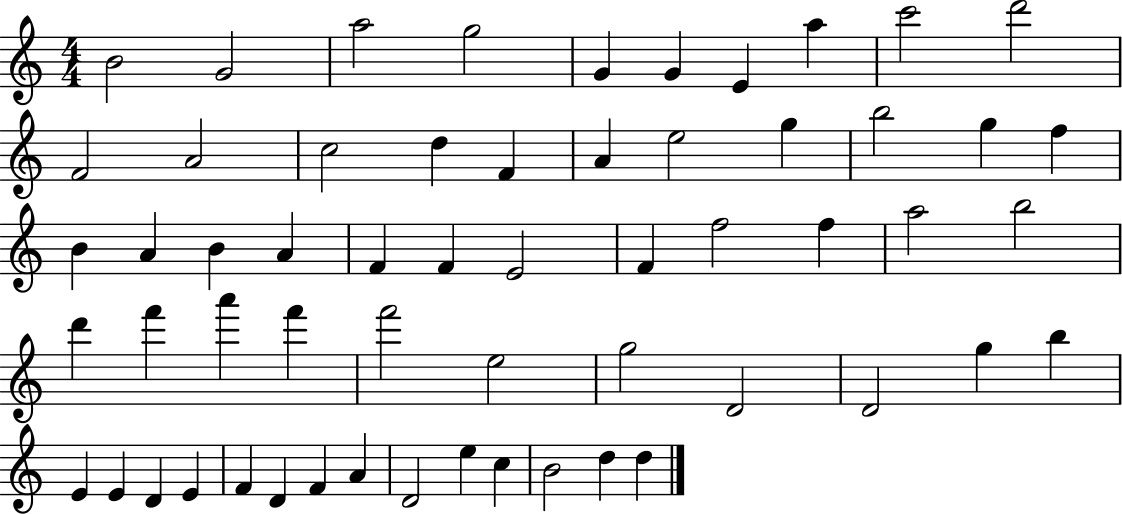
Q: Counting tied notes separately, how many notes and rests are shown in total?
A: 58